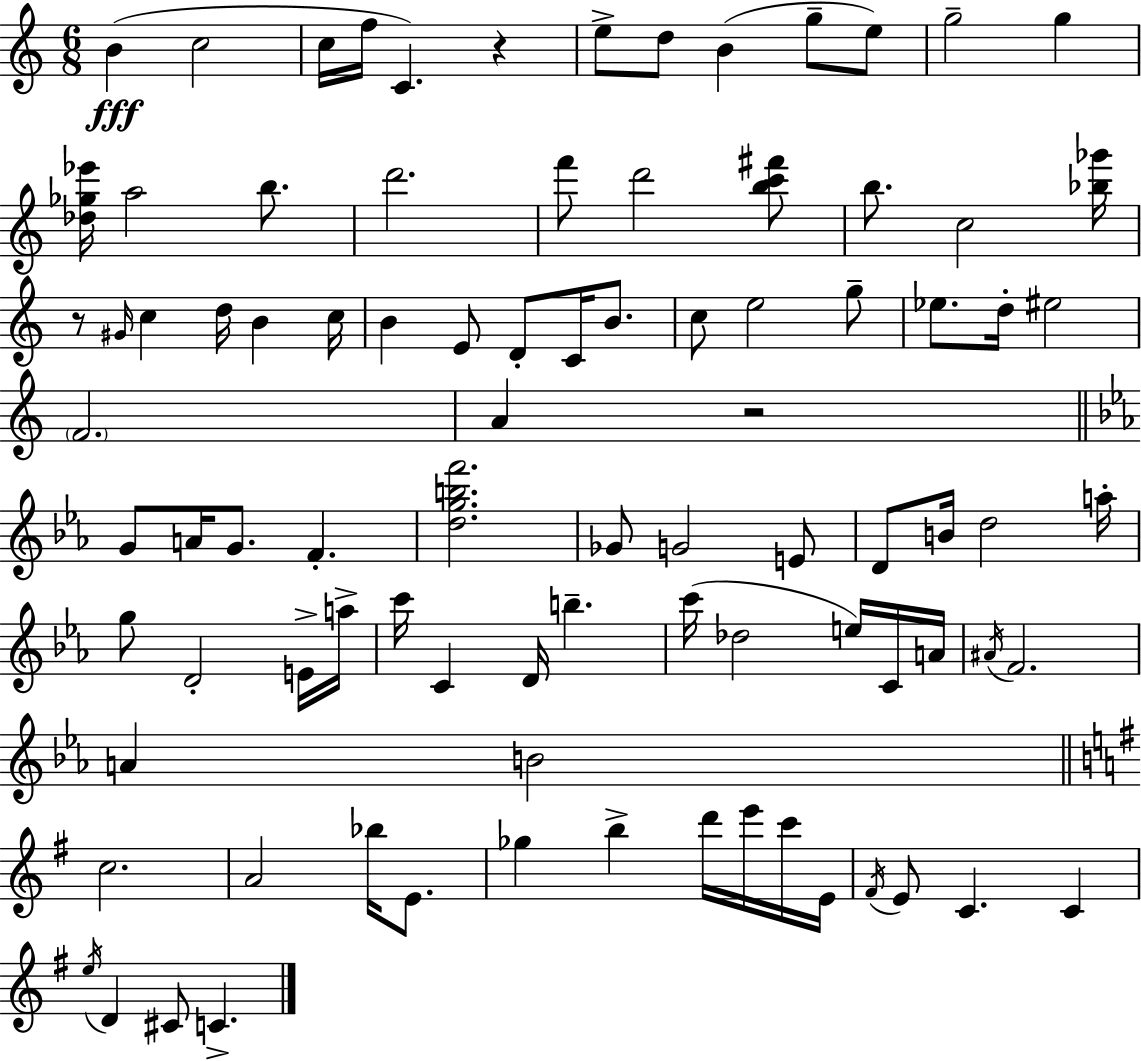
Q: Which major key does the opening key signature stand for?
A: C major